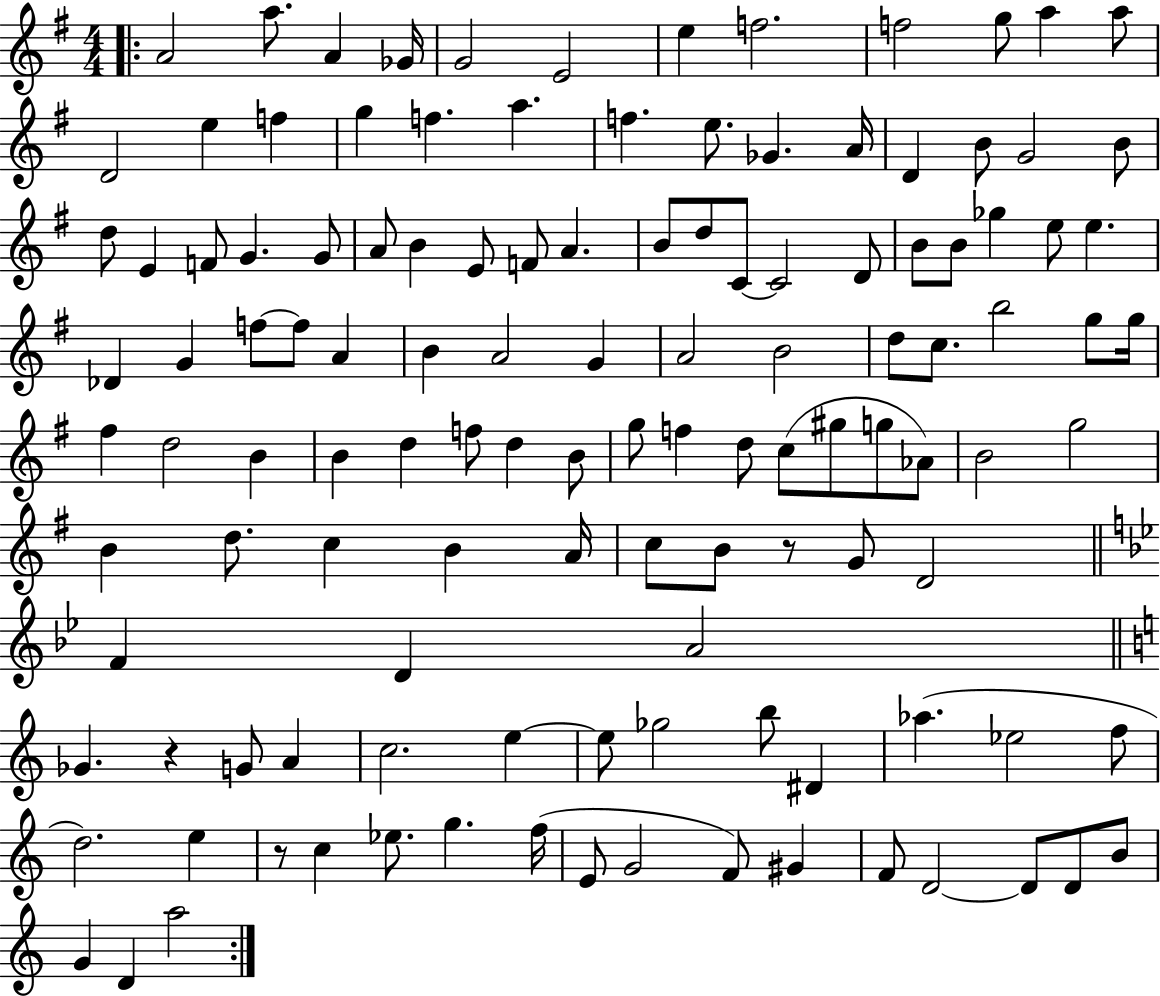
A4/h A5/e. A4/q Gb4/s G4/h E4/h E5/q F5/h. F5/h G5/e A5/q A5/e D4/h E5/q F5/q G5/q F5/q. A5/q. F5/q. E5/e. Gb4/q. A4/s D4/q B4/e G4/h B4/e D5/e E4/q F4/e G4/q. G4/e A4/e B4/q E4/e F4/e A4/q. B4/e D5/e C4/e C4/h D4/e B4/e B4/e Gb5/q E5/e E5/q. Db4/q G4/q F5/e F5/e A4/q B4/q A4/h G4/q A4/h B4/h D5/e C5/e. B5/h G5/e G5/s F#5/q D5/h B4/q B4/q D5/q F5/e D5/q B4/e G5/e F5/q D5/e C5/e G#5/e G5/e Ab4/e B4/h G5/h B4/q D5/e. C5/q B4/q A4/s C5/e B4/e R/e G4/e D4/h F4/q D4/q A4/h Gb4/q. R/q G4/e A4/q C5/h. E5/q E5/e Gb5/h B5/e D#4/q Ab5/q. Eb5/h F5/e D5/h. E5/q R/e C5/q Eb5/e. G5/q. F5/s E4/e G4/h F4/e G#4/q F4/e D4/h D4/e D4/e B4/e G4/q D4/q A5/h